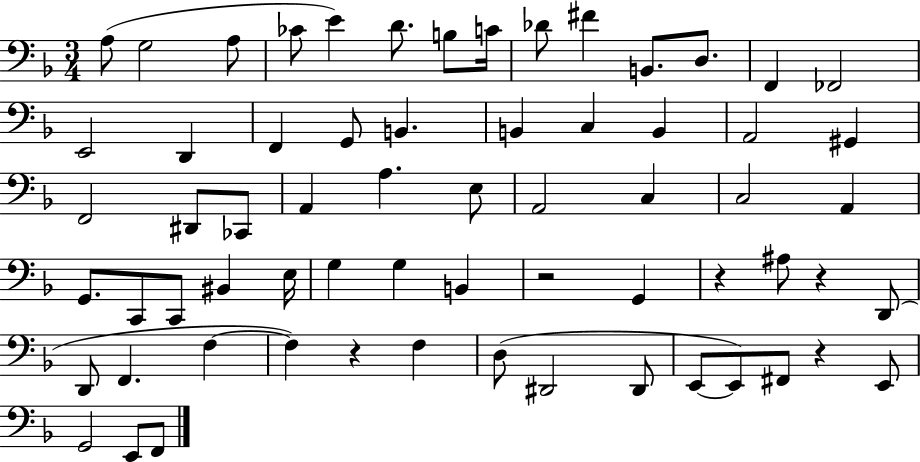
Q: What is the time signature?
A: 3/4